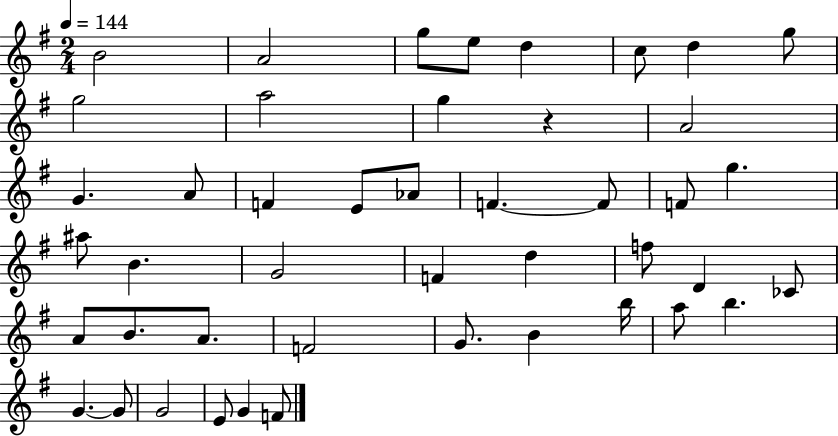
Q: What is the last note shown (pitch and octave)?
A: F4